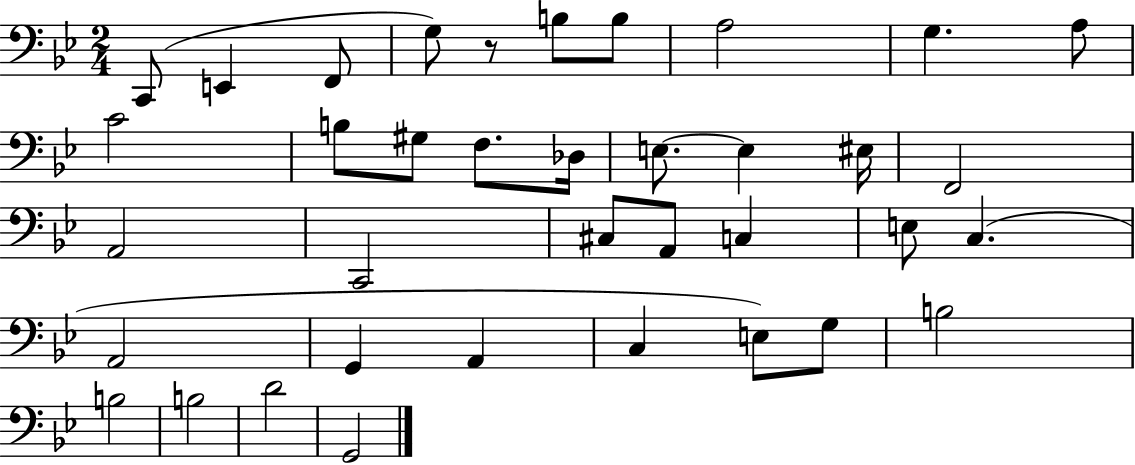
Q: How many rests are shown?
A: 1